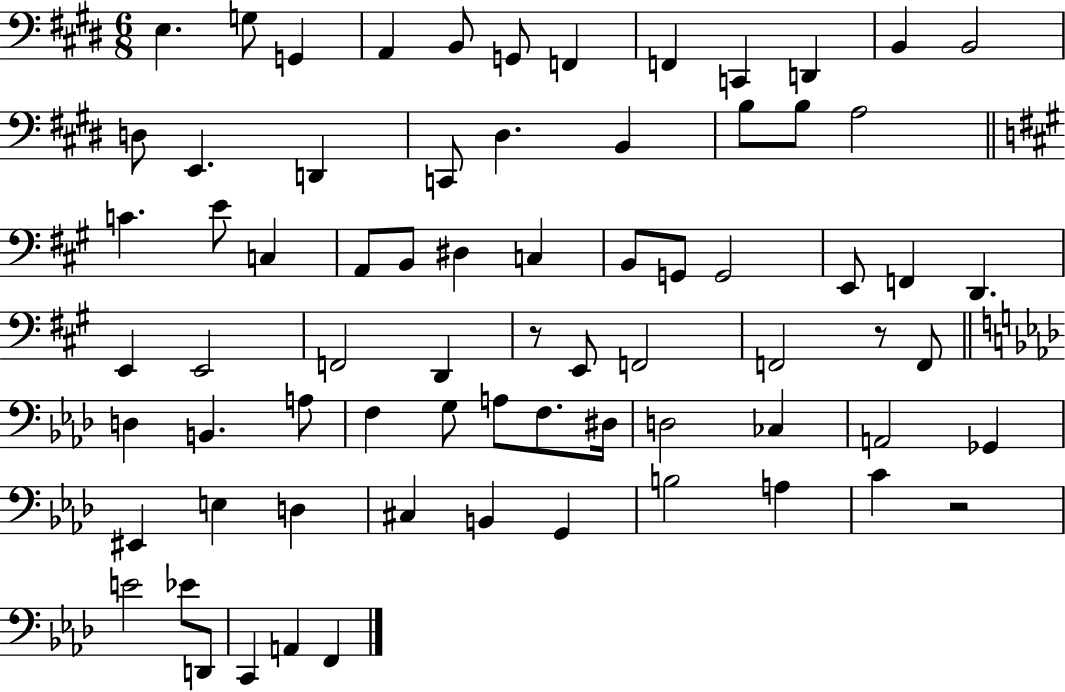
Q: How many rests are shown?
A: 3